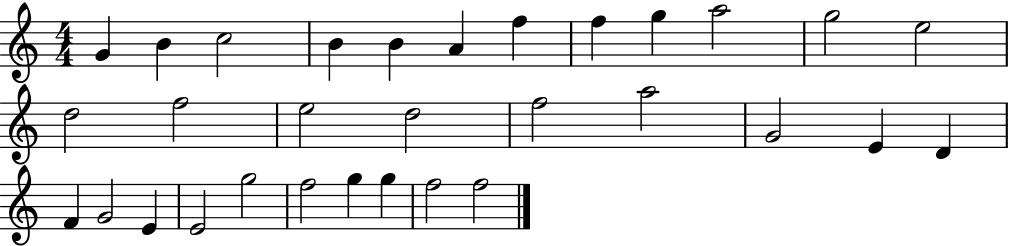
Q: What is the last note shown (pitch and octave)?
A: F5